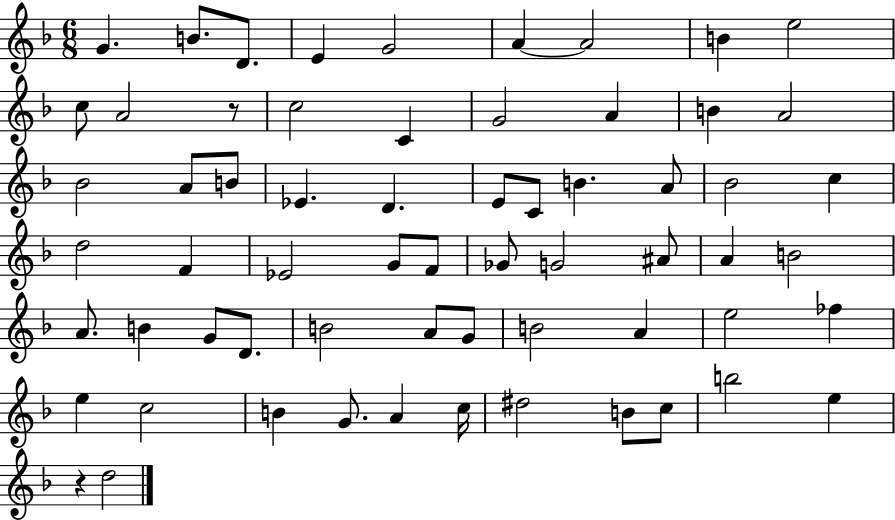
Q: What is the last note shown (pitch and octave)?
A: D5